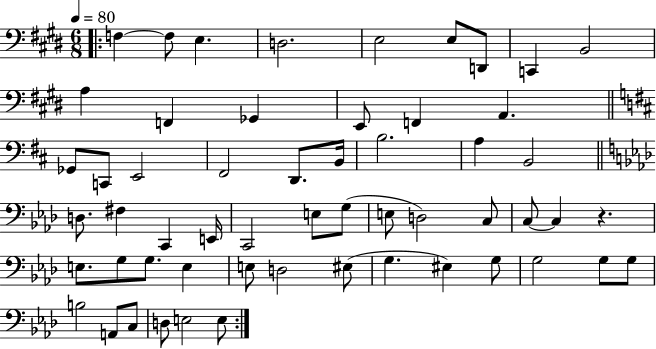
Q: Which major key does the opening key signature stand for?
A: E major